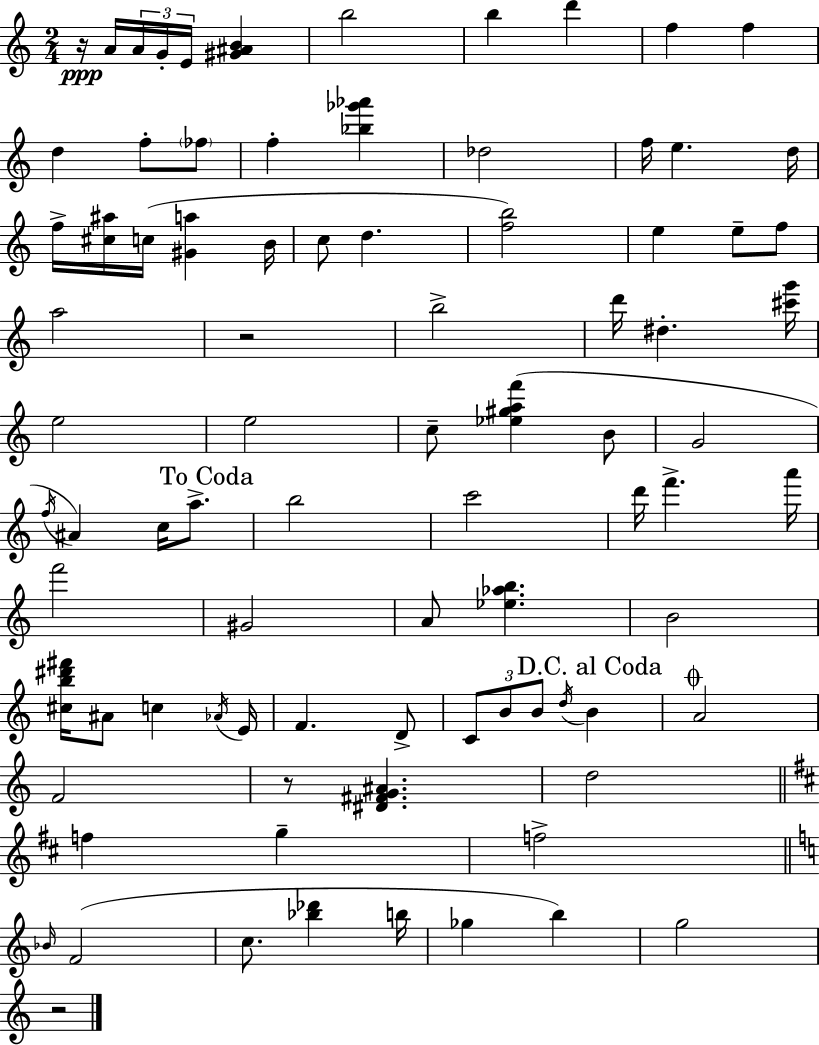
R/s A4/s 3(A4/s G4/s E4/s) [G#4,A#4,B4]/q B5/h B5/q D6/q F5/q F5/q D5/q F5/e Fb5/e F5/q [Bb5,Gb6,Ab6]/q Db5/h F5/s E5/q. D5/s F5/s [C#5,A#5]/s C5/s [G#4,A5]/q B4/s C5/e D5/q. [F5,B5]/h E5/q E5/e F5/e A5/h R/h B5/h D6/s D#5/q. [C#6,G6]/s E5/h E5/h C5/e [Eb5,G#5,A5,F6]/q B4/e G4/h {F5/s} A#4/q C5/s A5/e. B5/h C6/h D6/s F6/q. A6/s F6/h G#4/h A4/e [Eb5,Ab5,B5]/q. B4/h [C#5,B5,D#6,F#6]/s A#4/e C5/q {Ab4/s} E4/s F4/q. D4/e 3(C4/e B4/e B4/e) {D5/s} B4/q A4/h F4/h R/e [D#4,F#4,G4,A#4]/q. D5/h F5/q G5/q F5/h {Bb4/s} F4/h C5/e. [Bb5,Db6]/q B5/s Gb5/q B5/q G5/h R/h